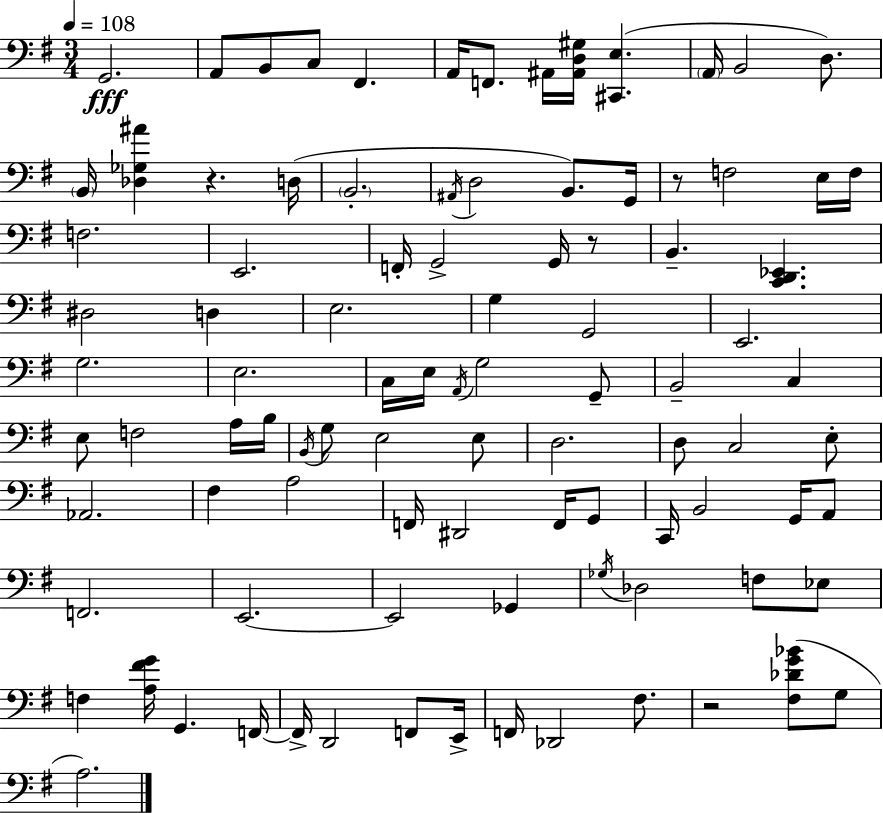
G2/h. A2/e B2/e C3/e F#2/q. A2/s F2/e. A#2/s [A#2,D3,G#3]/s [C#2,E3]/q. A2/s B2/h D3/e. B2/s [Db3,Gb3,A#4]/q R/q. D3/s B2/h. {A#2/s} D3/h B2/e. G2/s R/e F3/h E3/s F3/s F3/h. E2/h. F2/s G2/h G2/s R/e B2/q. [C2,D2,Eb2]/q. D#3/h D3/q E3/h. G3/q G2/h E2/h. G3/h. E3/h. C3/s E3/s {A2/s} G3/h G2/e B2/h C3/q E3/e F3/h A3/s B3/s {B2/s} G3/e E3/h E3/e D3/h. D3/e C3/h E3/e Ab2/h. F#3/q A3/h F2/s D#2/h F2/s G2/e C2/s B2/h G2/s A2/e F2/h. E2/h. E2/h Gb2/q {Gb3/s} Db3/h F3/e Eb3/e F3/q [A3,F#4,G4]/s G2/q. F2/s F2/s D2/h F2/e E2/s F2/s Db2/h F#3/e. R/h [F#3,Db4,G4,Bb4]/e G3/e A3/h.